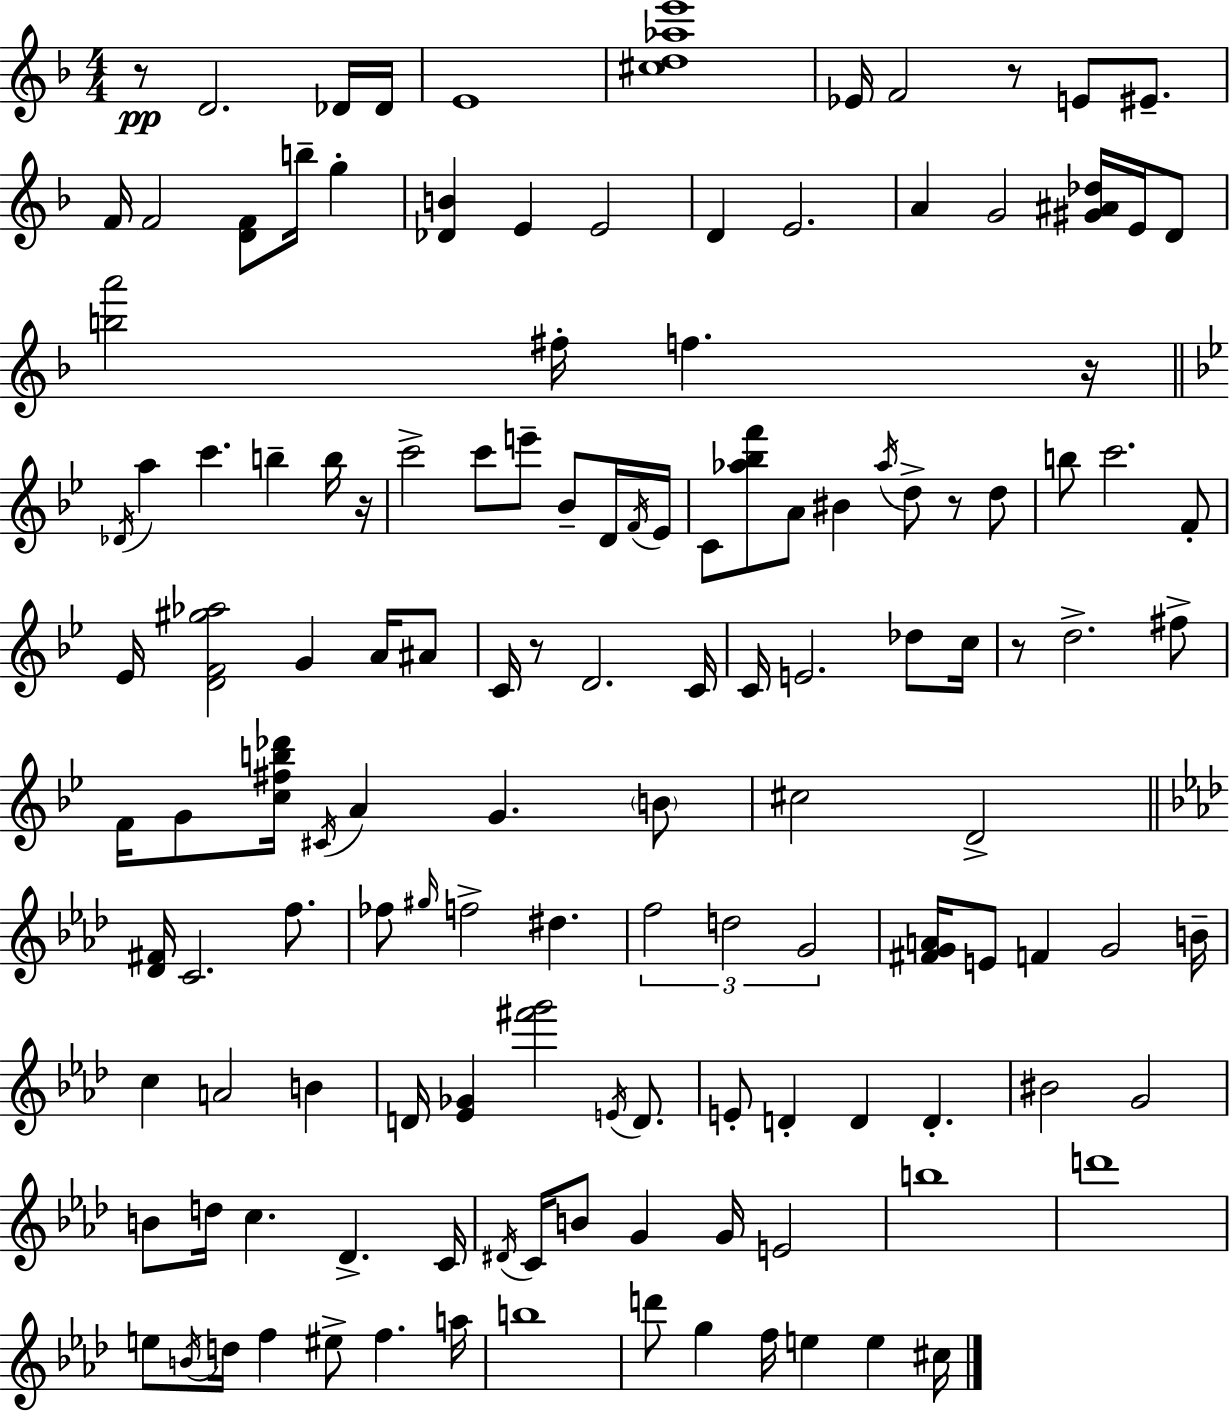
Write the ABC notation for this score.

X:1
T:
M:4/4
L:1/8
K:Dm
!pp!z D6 _D/2 _D/2 | E8 | [^cd_ae']8 | _E/2 F4 z =E !tenuto!^E3/2 |
F/2 F4 [DF] !tenuto!=b/2 .g2 | [_D=B]2 E2 E4 | D2 E6 | A2 G4 [^G^A_d]/2 E/2 =D |
[=ba']4 .^f/2 =f3 z/2 ||
K:Bb
{/_D/2} a2 c'3 !tenuto!=b2 =b/2 z/2 | !accent!c'4 c' !tenuto!=e' !tenuto!B D/2 {/F/2} _E/2 | C [_abf'] =A ^B2 {/_a/2} !accent!d z d | =b c'6 .F |
E/2 [DF^g_a]4 =G2 =A/2 ^A | C/2 z D6 C/2 | C/2 =E6 _d c/2 | z !accent!d6 !accent!^f |
F/2 G [c^f=b_d']/2 {/^C/2} A2 G3 =B | ^c4 !accent!D4 ||
K:Fm
[D^F]/2 C6 =f3/2 | _f {^g/2} !accent!=f4 ^d3 | (3f4 =d4 G4 | [^FG=A]/2 =E =F2 G4 !tenuto!=B/2 |
c2 =A4 =B2 | =D/2 [E_G]2 [^f'=g']4 {/=E/2} =D3/2 | .=E .=D2 =D2 .=D3 | ^B4 G4 |
=B =d/2 c3 !accent!_D3 C/2 | {/^D/2} C/2 =B G2 G/2 =E4 | =b8 | =d'8 |
=e {/=B/2} =d/2 f2 !accent!^e f3 =a/2 | =b8 | =d' g2 f/2 =e2 =e2 ^c/2 |]